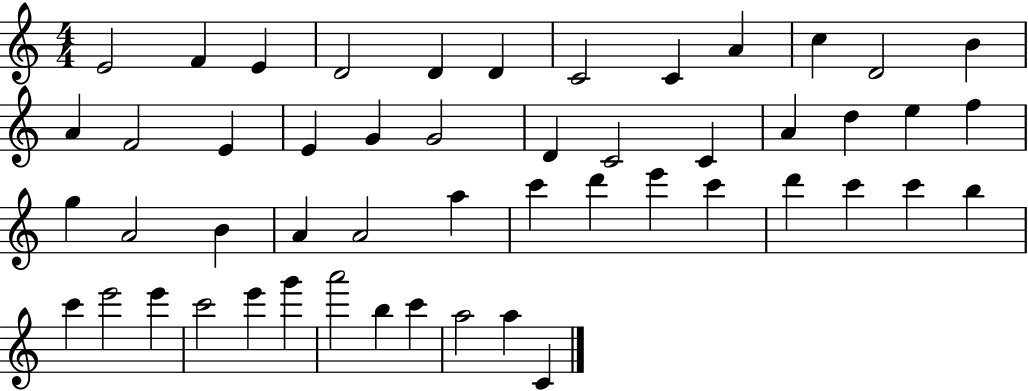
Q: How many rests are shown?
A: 0